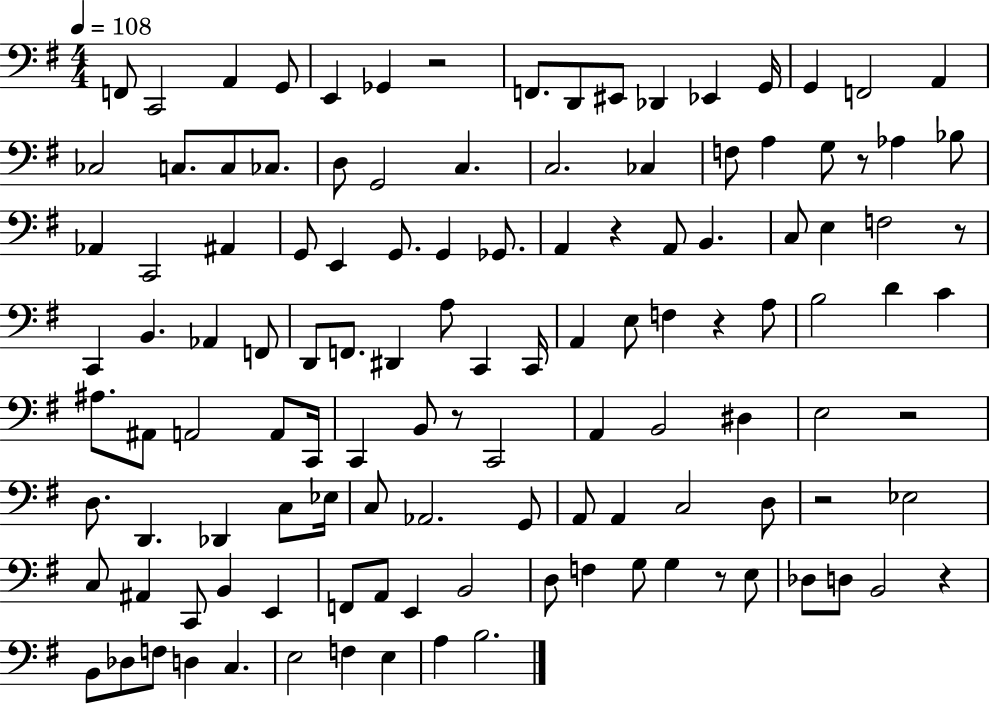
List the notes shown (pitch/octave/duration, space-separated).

F2/e C2/h A2/q G2/e E2/q Gb2/q R/h F2/e. D2/e E#2/e Db2/q Eb2/q G2/s G2/q F2/h A2/q Cb3/h C3/e. C3/e Cb3/e. D3/e G2/h C3/q. C3/h. Cb3/q F3/e A3/q G3/e R/e Ab3/q Bb3/e Ab2/q C2/h A#2/q G2/e E2/q G2/e. G2/q Gb2/e. A2/q R/q A2/e B2/q. C3/e E3/q F3/h R/e C2/q B2/q. Ab2/q F2/e D2/e F2/e. D#2/q A3/e C2/q C2/s A2/q E3/e F3/q R/q A3/e B3/h D4/q C4/q A#3/e. A#2/e A2/h A2/e C2/s C2/q B2/e R/e C2/h A2/q B2/h D#3/q E3/h R/h D3/e. D2/q. Db2/q C3/e Eb3/s C3/e Ab2/h. G2/e A2/e A2/q C3/h D3/e R/h Eb3/h C3/e A#2/q C2/e B2/q E2/q F2/e A2/e E2/q B2/h D3/e F3/q G3/e G3/q R/e E3/e Db3/e D3/e B2/h R/q B2/e Db3/e F3/e D3/q C3/q. E3/h F3/q E3/q A3/q B3/h.